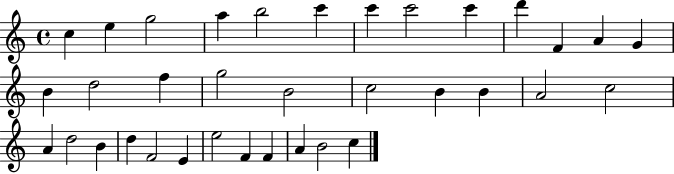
{
  \clef treble
  \time 4/4
  \defaultTimeSignature
  \key c \major
  c''4 e''4 g''2 | a''4 b''2 c'''4 | c'''4 c'''2 c'''4 | d'''4 f'4 a'4 g'4 | \break b'4 d''2 f''4 | g''2 b'2 | c''2 b'4 b'4 | a'2 c''2 | \break a'4 d''2 b'4 | d''4 f'2 e'4 | e''2 f'4 f'4 | a'4 b'2 c''4 | \break \bar "|."
}